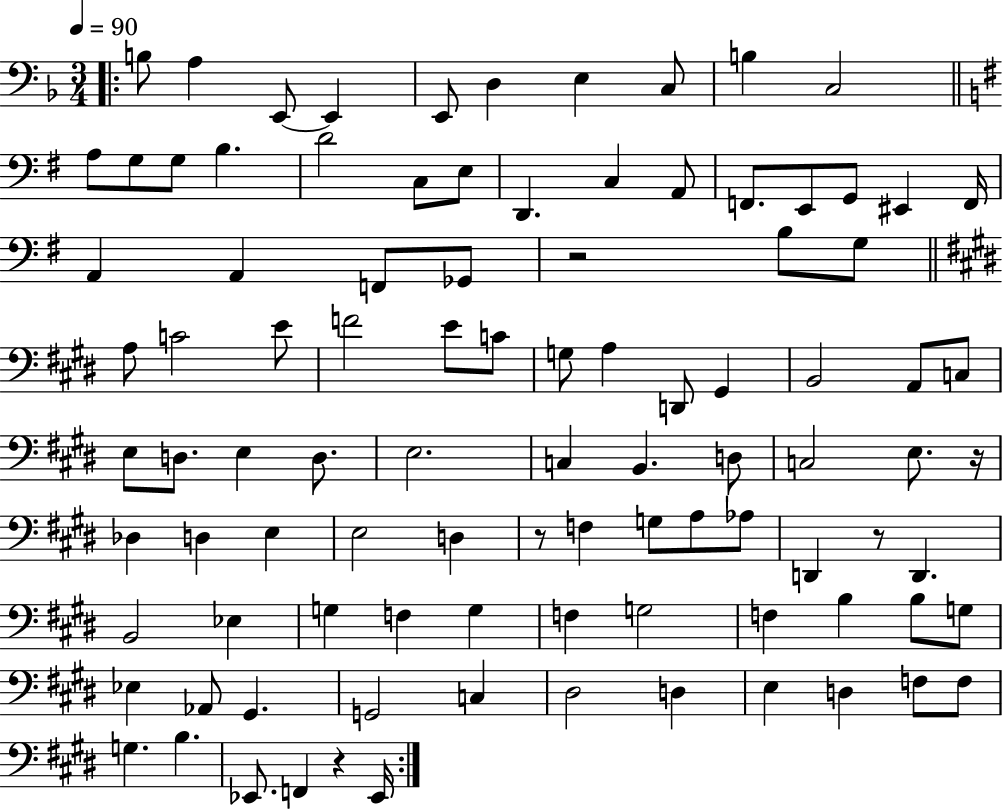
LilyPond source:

{
  \clef bass
  \numericTimeSignature
  \time 3/4
  \key f \major
  \tempo 4 = 90
  \repeat volta 2 { \bar ".|:" b8 a4 e,8~ e,4 | e,8 d4 e4 c8 | b4 c2 | \bar "||" \break \key e \minor a8 g8 g8 b4. | d'2 c8 e8 | d,4. c4 a,8 | f,8. e,8 g,8 eis,4 f,16 | \break a,4 a,4 f,8 ges,8 | r2 b8 g8 | \bar "||" \break \key e \major a8 c'2 e'8 | f'2 e'8 c'8 | g8 a4 d,8 gis,4 | b,2 a,8 c8 | \break e8 d8. e4 d8. | e2. | c4 b,4. d8 | c2 e8. r16 | \break des4 d4 e4 | e2 d4 | r8 f4 g8 a8 aes8 | d,4 r8 d,4. | \break b,2 ees4 | g4 f4 g4 | f4 g2 | f4 b4 b8 g8 | \break ees4 aes,8 gis,4. | g,2 c4 | dis2 d4 | e4 d4 f8 f8 | \break g4. b4. | ees,8. f,4 r4 ees,16 | }
}